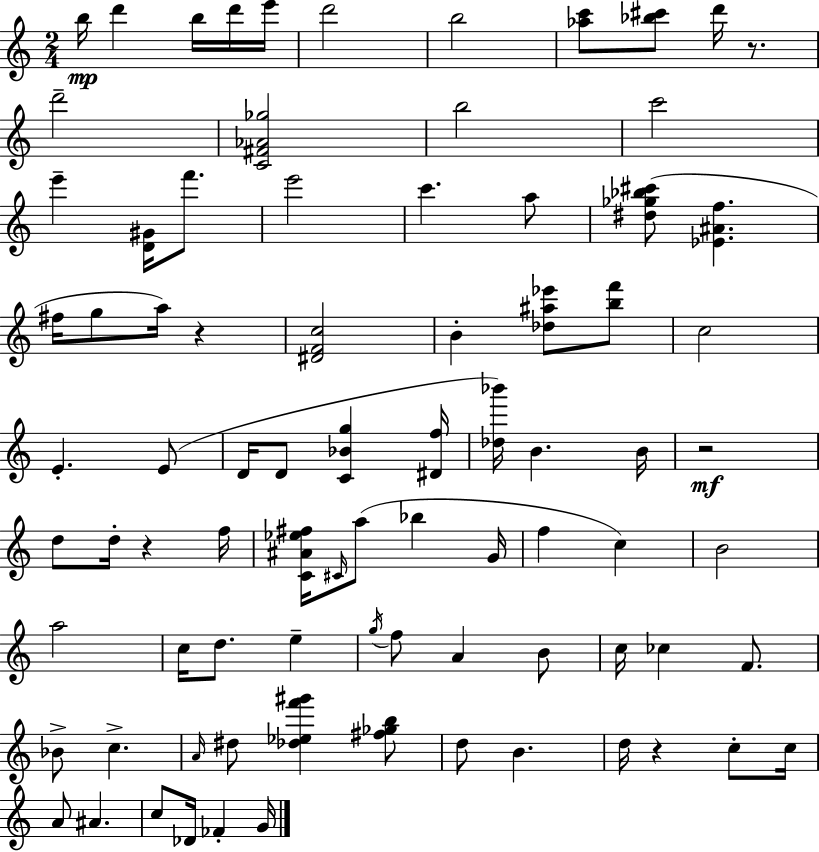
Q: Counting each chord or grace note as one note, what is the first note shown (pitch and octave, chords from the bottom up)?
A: B5